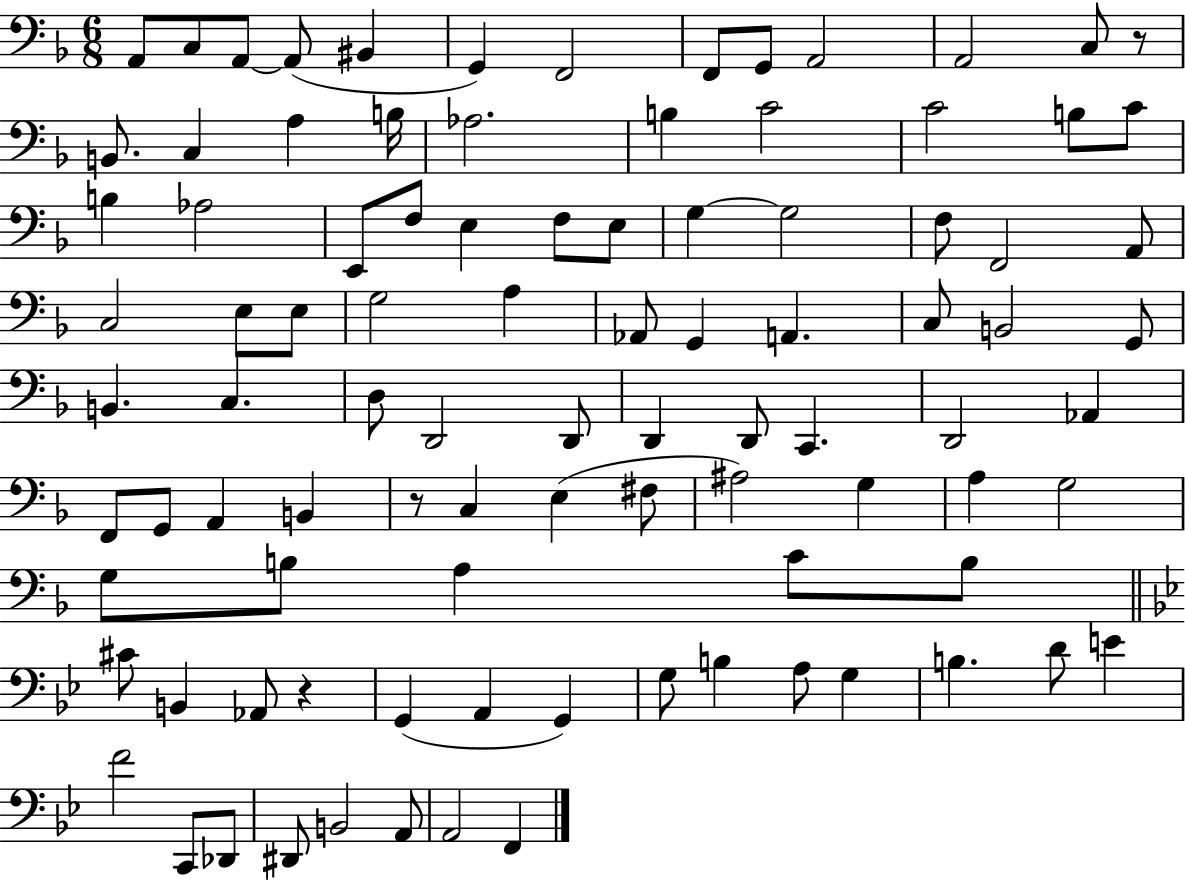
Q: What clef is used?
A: bass